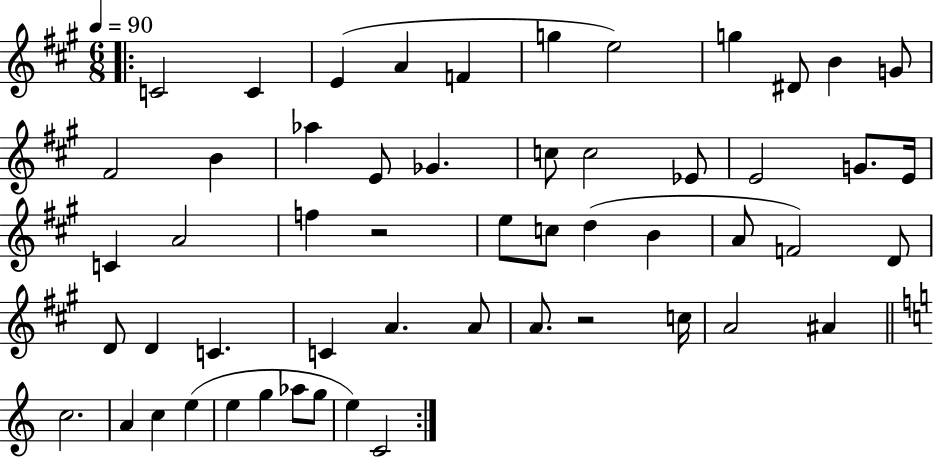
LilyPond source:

{
  \clef treble
  \numericTimeSignature
  \time 6/8
  \key a \major
  \tempo 4 = 90
  \repeat volta 2 { \bar ".|:" c'2 c'4 | e'4( a'4 f'4 | g''4 e''2) | g''4 dis'8 b'4 g'8 | \break fis'2 b'4 | aes''4 e'8 ges'4. | c''8 c''2 ees'8 | e'2 g'8. e'16 | \break c'4 a'2 | f''4 r2 | e''8 c''8 d''4( b'4 | a'8 f'2) d'8 | \break d'8 d'4 c'4. | c'4 a'4. a'8 | a'8. r2 c''16 | a'2 ais'4 | \break \bar "||" \break \key a \minor c''2. | a'4 c''4 e''4( | e''4 g''4 aes''8 g''8 | e''4) c'2 | \break }
}